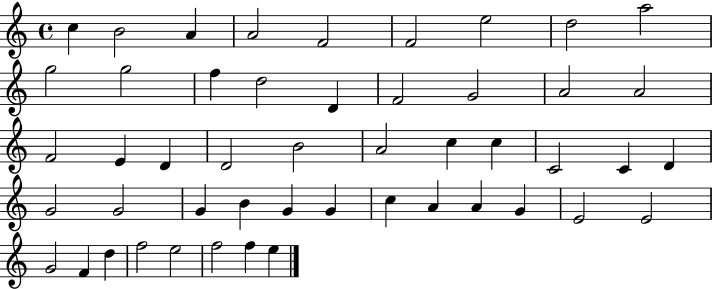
X:1
T:
M:C
L:1/8
K:C
c2 B4 A2 | A4 F4 | F4 e4 | d4 a4 |
g4 g4 | f2 d4 D2 | F4 G4 | A4 A4 |
F4 E2 D2 | D4 B4 | A4 c2 c2 | C4 C2 D2 |
G4 G4 | G2 B2 G2 G2 | c2 A2 A2 G2 | E4 E4 |
G4 F2 d2 | f4 e4 | f4 f2 e2 |]